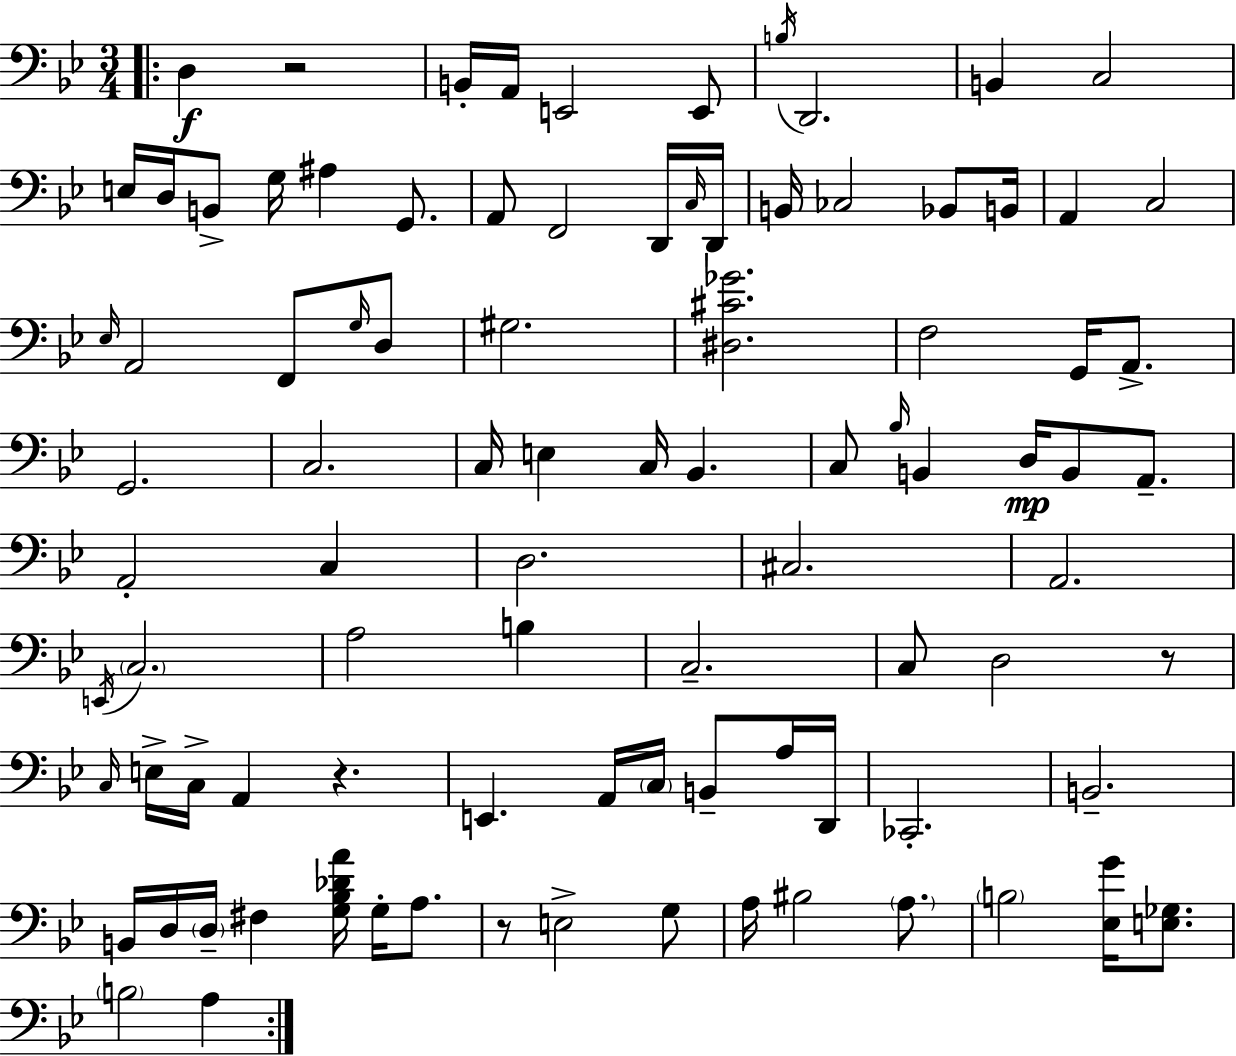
{
  \clef bass
  \numericTimeSignature
  \time 3/4
  \key g \minor
  \repeat volta 2 { \bar ".|:" d4\f r2 | b,16-. a,16 e,2 e,8 | \acciaccatura { b16 } d,2. | b,4 c2 | \break e16 d16 b,8-> g16 ais4 g,8. | a,8 f,2 d,16 \grace { c16 } d,16 | b,16 ces2 bes,8 b,16 | a,4 c2 | \break \grace { ees16 } a,2 f,8 \grace { g16 } d8 | gis2. | <dis cis' ges'>2. | f2 g,16 a,8.-> | \break g,2. | c2. | c16 e4 c16 bes,4. | c8 \grace { bes16 } b,4 d16\mp b,8 a,8.-- | \break a,2-. c4 | d2. | cis2. | a,2. | \break \acciaccatura { e,16 } \parenthesize c2. | a2 b4 | c2.-- | c8 d2 r8 | \break \grace { c16 } e16-> c16-> a,4 r4. | e,4. a,16 \parenthesize c16 b,8-- a16 d,16 | ces,2.-. | b,2.-- | \break b,16 d16 \parenthesize d16-- fis4 <g bes des' a'>16 g16-. a8. | r8 e2-> g8 | a16 bis2 \parenthesize a8. | \parenthesize b2 <ees g'>16 <e ges>8. | \break \parenthesize b2 a4 | }
}